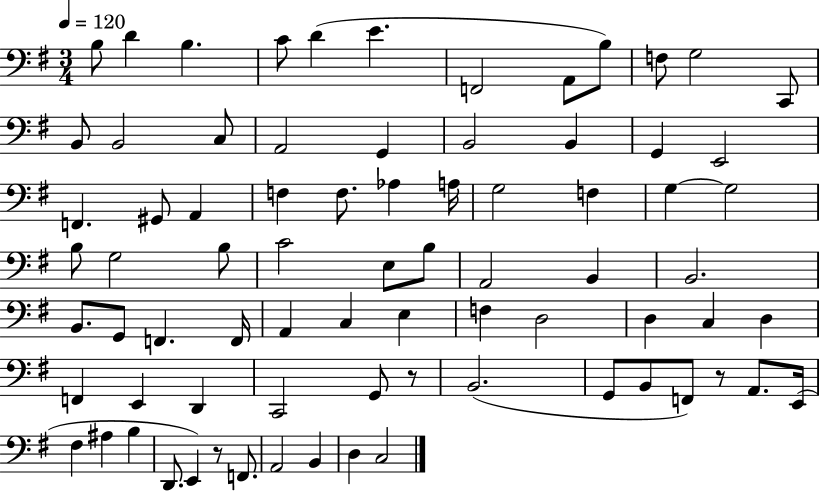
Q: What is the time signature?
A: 3/4